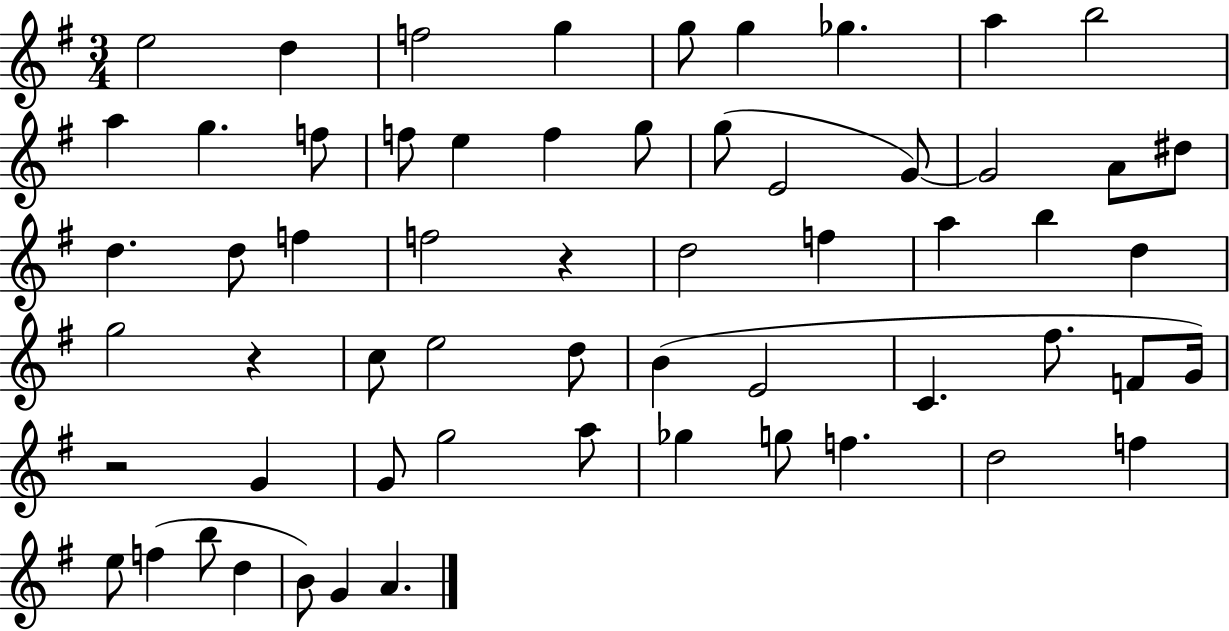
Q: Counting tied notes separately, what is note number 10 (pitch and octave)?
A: A5